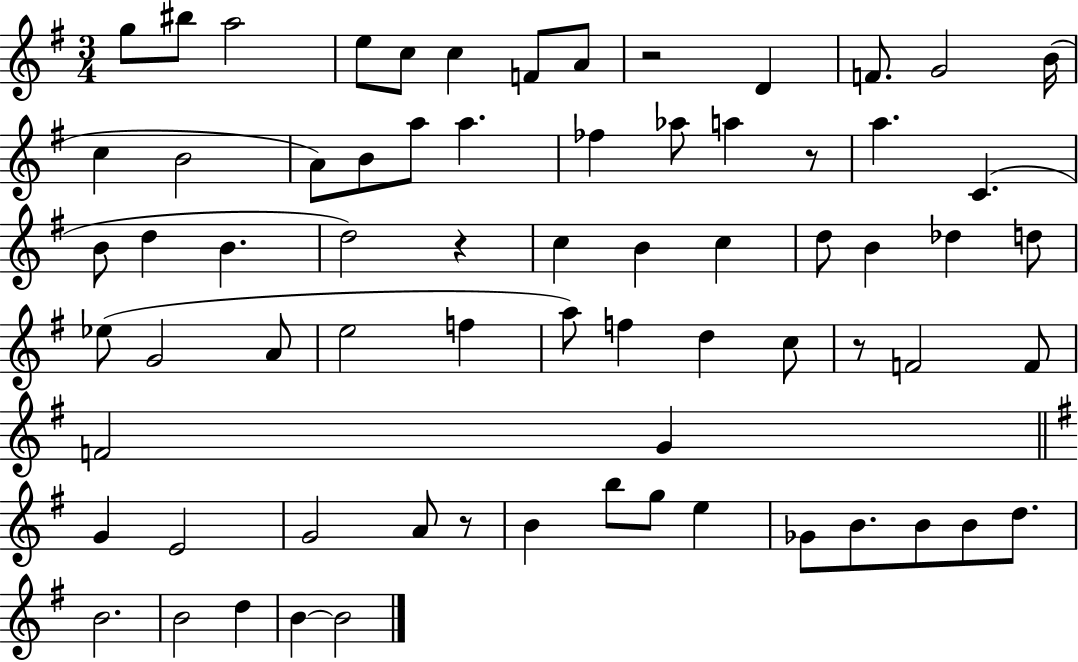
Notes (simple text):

G5/e B#5/e A5/h E5/e C5/e C5/q F4/e A4/e R/h D4/q F4/e. G4/h B4/s C5/q B4/h A4/e B4/e A5/e A5/q. Fb5/q Ab5/e A5/q R/e A5/q. C4/q. B4/e D5/q B4/q. D5/h R/q C5/q B4/q C5/q D5/e B4/q Db5/q D5/e Eb5/e G4/h A4/e E5/h F5/q A5/e F5/q D5/q C5/e R/e F4/h F4/e F4/h G4/q G4/q E4/h G4/h A4/e R/e B4/q B5/e G5/e E5/q Gb4/e B4/e. B4/e B4/e D5/e. B4/h. B4/h D5/q B4/q B4/h